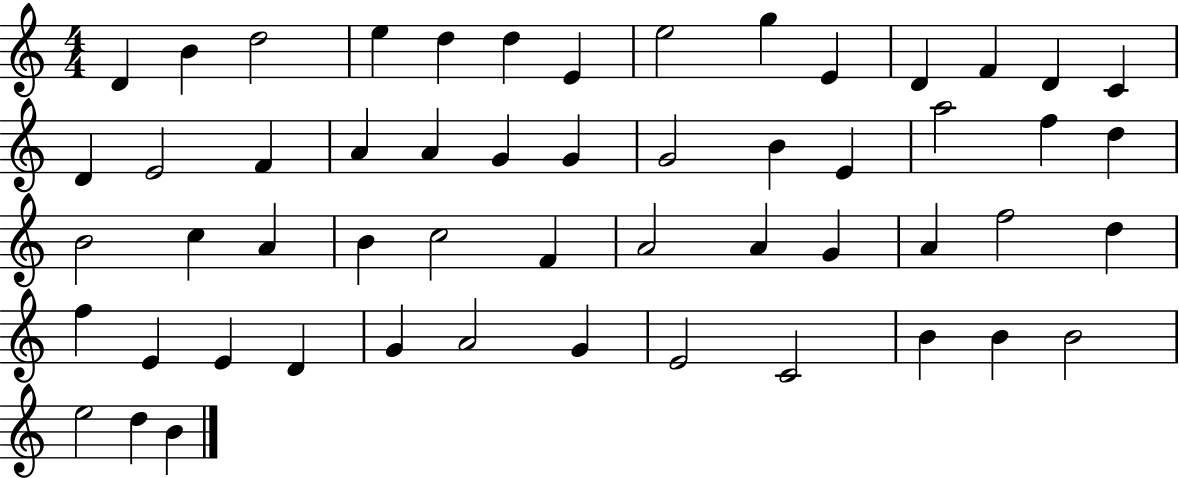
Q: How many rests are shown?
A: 0